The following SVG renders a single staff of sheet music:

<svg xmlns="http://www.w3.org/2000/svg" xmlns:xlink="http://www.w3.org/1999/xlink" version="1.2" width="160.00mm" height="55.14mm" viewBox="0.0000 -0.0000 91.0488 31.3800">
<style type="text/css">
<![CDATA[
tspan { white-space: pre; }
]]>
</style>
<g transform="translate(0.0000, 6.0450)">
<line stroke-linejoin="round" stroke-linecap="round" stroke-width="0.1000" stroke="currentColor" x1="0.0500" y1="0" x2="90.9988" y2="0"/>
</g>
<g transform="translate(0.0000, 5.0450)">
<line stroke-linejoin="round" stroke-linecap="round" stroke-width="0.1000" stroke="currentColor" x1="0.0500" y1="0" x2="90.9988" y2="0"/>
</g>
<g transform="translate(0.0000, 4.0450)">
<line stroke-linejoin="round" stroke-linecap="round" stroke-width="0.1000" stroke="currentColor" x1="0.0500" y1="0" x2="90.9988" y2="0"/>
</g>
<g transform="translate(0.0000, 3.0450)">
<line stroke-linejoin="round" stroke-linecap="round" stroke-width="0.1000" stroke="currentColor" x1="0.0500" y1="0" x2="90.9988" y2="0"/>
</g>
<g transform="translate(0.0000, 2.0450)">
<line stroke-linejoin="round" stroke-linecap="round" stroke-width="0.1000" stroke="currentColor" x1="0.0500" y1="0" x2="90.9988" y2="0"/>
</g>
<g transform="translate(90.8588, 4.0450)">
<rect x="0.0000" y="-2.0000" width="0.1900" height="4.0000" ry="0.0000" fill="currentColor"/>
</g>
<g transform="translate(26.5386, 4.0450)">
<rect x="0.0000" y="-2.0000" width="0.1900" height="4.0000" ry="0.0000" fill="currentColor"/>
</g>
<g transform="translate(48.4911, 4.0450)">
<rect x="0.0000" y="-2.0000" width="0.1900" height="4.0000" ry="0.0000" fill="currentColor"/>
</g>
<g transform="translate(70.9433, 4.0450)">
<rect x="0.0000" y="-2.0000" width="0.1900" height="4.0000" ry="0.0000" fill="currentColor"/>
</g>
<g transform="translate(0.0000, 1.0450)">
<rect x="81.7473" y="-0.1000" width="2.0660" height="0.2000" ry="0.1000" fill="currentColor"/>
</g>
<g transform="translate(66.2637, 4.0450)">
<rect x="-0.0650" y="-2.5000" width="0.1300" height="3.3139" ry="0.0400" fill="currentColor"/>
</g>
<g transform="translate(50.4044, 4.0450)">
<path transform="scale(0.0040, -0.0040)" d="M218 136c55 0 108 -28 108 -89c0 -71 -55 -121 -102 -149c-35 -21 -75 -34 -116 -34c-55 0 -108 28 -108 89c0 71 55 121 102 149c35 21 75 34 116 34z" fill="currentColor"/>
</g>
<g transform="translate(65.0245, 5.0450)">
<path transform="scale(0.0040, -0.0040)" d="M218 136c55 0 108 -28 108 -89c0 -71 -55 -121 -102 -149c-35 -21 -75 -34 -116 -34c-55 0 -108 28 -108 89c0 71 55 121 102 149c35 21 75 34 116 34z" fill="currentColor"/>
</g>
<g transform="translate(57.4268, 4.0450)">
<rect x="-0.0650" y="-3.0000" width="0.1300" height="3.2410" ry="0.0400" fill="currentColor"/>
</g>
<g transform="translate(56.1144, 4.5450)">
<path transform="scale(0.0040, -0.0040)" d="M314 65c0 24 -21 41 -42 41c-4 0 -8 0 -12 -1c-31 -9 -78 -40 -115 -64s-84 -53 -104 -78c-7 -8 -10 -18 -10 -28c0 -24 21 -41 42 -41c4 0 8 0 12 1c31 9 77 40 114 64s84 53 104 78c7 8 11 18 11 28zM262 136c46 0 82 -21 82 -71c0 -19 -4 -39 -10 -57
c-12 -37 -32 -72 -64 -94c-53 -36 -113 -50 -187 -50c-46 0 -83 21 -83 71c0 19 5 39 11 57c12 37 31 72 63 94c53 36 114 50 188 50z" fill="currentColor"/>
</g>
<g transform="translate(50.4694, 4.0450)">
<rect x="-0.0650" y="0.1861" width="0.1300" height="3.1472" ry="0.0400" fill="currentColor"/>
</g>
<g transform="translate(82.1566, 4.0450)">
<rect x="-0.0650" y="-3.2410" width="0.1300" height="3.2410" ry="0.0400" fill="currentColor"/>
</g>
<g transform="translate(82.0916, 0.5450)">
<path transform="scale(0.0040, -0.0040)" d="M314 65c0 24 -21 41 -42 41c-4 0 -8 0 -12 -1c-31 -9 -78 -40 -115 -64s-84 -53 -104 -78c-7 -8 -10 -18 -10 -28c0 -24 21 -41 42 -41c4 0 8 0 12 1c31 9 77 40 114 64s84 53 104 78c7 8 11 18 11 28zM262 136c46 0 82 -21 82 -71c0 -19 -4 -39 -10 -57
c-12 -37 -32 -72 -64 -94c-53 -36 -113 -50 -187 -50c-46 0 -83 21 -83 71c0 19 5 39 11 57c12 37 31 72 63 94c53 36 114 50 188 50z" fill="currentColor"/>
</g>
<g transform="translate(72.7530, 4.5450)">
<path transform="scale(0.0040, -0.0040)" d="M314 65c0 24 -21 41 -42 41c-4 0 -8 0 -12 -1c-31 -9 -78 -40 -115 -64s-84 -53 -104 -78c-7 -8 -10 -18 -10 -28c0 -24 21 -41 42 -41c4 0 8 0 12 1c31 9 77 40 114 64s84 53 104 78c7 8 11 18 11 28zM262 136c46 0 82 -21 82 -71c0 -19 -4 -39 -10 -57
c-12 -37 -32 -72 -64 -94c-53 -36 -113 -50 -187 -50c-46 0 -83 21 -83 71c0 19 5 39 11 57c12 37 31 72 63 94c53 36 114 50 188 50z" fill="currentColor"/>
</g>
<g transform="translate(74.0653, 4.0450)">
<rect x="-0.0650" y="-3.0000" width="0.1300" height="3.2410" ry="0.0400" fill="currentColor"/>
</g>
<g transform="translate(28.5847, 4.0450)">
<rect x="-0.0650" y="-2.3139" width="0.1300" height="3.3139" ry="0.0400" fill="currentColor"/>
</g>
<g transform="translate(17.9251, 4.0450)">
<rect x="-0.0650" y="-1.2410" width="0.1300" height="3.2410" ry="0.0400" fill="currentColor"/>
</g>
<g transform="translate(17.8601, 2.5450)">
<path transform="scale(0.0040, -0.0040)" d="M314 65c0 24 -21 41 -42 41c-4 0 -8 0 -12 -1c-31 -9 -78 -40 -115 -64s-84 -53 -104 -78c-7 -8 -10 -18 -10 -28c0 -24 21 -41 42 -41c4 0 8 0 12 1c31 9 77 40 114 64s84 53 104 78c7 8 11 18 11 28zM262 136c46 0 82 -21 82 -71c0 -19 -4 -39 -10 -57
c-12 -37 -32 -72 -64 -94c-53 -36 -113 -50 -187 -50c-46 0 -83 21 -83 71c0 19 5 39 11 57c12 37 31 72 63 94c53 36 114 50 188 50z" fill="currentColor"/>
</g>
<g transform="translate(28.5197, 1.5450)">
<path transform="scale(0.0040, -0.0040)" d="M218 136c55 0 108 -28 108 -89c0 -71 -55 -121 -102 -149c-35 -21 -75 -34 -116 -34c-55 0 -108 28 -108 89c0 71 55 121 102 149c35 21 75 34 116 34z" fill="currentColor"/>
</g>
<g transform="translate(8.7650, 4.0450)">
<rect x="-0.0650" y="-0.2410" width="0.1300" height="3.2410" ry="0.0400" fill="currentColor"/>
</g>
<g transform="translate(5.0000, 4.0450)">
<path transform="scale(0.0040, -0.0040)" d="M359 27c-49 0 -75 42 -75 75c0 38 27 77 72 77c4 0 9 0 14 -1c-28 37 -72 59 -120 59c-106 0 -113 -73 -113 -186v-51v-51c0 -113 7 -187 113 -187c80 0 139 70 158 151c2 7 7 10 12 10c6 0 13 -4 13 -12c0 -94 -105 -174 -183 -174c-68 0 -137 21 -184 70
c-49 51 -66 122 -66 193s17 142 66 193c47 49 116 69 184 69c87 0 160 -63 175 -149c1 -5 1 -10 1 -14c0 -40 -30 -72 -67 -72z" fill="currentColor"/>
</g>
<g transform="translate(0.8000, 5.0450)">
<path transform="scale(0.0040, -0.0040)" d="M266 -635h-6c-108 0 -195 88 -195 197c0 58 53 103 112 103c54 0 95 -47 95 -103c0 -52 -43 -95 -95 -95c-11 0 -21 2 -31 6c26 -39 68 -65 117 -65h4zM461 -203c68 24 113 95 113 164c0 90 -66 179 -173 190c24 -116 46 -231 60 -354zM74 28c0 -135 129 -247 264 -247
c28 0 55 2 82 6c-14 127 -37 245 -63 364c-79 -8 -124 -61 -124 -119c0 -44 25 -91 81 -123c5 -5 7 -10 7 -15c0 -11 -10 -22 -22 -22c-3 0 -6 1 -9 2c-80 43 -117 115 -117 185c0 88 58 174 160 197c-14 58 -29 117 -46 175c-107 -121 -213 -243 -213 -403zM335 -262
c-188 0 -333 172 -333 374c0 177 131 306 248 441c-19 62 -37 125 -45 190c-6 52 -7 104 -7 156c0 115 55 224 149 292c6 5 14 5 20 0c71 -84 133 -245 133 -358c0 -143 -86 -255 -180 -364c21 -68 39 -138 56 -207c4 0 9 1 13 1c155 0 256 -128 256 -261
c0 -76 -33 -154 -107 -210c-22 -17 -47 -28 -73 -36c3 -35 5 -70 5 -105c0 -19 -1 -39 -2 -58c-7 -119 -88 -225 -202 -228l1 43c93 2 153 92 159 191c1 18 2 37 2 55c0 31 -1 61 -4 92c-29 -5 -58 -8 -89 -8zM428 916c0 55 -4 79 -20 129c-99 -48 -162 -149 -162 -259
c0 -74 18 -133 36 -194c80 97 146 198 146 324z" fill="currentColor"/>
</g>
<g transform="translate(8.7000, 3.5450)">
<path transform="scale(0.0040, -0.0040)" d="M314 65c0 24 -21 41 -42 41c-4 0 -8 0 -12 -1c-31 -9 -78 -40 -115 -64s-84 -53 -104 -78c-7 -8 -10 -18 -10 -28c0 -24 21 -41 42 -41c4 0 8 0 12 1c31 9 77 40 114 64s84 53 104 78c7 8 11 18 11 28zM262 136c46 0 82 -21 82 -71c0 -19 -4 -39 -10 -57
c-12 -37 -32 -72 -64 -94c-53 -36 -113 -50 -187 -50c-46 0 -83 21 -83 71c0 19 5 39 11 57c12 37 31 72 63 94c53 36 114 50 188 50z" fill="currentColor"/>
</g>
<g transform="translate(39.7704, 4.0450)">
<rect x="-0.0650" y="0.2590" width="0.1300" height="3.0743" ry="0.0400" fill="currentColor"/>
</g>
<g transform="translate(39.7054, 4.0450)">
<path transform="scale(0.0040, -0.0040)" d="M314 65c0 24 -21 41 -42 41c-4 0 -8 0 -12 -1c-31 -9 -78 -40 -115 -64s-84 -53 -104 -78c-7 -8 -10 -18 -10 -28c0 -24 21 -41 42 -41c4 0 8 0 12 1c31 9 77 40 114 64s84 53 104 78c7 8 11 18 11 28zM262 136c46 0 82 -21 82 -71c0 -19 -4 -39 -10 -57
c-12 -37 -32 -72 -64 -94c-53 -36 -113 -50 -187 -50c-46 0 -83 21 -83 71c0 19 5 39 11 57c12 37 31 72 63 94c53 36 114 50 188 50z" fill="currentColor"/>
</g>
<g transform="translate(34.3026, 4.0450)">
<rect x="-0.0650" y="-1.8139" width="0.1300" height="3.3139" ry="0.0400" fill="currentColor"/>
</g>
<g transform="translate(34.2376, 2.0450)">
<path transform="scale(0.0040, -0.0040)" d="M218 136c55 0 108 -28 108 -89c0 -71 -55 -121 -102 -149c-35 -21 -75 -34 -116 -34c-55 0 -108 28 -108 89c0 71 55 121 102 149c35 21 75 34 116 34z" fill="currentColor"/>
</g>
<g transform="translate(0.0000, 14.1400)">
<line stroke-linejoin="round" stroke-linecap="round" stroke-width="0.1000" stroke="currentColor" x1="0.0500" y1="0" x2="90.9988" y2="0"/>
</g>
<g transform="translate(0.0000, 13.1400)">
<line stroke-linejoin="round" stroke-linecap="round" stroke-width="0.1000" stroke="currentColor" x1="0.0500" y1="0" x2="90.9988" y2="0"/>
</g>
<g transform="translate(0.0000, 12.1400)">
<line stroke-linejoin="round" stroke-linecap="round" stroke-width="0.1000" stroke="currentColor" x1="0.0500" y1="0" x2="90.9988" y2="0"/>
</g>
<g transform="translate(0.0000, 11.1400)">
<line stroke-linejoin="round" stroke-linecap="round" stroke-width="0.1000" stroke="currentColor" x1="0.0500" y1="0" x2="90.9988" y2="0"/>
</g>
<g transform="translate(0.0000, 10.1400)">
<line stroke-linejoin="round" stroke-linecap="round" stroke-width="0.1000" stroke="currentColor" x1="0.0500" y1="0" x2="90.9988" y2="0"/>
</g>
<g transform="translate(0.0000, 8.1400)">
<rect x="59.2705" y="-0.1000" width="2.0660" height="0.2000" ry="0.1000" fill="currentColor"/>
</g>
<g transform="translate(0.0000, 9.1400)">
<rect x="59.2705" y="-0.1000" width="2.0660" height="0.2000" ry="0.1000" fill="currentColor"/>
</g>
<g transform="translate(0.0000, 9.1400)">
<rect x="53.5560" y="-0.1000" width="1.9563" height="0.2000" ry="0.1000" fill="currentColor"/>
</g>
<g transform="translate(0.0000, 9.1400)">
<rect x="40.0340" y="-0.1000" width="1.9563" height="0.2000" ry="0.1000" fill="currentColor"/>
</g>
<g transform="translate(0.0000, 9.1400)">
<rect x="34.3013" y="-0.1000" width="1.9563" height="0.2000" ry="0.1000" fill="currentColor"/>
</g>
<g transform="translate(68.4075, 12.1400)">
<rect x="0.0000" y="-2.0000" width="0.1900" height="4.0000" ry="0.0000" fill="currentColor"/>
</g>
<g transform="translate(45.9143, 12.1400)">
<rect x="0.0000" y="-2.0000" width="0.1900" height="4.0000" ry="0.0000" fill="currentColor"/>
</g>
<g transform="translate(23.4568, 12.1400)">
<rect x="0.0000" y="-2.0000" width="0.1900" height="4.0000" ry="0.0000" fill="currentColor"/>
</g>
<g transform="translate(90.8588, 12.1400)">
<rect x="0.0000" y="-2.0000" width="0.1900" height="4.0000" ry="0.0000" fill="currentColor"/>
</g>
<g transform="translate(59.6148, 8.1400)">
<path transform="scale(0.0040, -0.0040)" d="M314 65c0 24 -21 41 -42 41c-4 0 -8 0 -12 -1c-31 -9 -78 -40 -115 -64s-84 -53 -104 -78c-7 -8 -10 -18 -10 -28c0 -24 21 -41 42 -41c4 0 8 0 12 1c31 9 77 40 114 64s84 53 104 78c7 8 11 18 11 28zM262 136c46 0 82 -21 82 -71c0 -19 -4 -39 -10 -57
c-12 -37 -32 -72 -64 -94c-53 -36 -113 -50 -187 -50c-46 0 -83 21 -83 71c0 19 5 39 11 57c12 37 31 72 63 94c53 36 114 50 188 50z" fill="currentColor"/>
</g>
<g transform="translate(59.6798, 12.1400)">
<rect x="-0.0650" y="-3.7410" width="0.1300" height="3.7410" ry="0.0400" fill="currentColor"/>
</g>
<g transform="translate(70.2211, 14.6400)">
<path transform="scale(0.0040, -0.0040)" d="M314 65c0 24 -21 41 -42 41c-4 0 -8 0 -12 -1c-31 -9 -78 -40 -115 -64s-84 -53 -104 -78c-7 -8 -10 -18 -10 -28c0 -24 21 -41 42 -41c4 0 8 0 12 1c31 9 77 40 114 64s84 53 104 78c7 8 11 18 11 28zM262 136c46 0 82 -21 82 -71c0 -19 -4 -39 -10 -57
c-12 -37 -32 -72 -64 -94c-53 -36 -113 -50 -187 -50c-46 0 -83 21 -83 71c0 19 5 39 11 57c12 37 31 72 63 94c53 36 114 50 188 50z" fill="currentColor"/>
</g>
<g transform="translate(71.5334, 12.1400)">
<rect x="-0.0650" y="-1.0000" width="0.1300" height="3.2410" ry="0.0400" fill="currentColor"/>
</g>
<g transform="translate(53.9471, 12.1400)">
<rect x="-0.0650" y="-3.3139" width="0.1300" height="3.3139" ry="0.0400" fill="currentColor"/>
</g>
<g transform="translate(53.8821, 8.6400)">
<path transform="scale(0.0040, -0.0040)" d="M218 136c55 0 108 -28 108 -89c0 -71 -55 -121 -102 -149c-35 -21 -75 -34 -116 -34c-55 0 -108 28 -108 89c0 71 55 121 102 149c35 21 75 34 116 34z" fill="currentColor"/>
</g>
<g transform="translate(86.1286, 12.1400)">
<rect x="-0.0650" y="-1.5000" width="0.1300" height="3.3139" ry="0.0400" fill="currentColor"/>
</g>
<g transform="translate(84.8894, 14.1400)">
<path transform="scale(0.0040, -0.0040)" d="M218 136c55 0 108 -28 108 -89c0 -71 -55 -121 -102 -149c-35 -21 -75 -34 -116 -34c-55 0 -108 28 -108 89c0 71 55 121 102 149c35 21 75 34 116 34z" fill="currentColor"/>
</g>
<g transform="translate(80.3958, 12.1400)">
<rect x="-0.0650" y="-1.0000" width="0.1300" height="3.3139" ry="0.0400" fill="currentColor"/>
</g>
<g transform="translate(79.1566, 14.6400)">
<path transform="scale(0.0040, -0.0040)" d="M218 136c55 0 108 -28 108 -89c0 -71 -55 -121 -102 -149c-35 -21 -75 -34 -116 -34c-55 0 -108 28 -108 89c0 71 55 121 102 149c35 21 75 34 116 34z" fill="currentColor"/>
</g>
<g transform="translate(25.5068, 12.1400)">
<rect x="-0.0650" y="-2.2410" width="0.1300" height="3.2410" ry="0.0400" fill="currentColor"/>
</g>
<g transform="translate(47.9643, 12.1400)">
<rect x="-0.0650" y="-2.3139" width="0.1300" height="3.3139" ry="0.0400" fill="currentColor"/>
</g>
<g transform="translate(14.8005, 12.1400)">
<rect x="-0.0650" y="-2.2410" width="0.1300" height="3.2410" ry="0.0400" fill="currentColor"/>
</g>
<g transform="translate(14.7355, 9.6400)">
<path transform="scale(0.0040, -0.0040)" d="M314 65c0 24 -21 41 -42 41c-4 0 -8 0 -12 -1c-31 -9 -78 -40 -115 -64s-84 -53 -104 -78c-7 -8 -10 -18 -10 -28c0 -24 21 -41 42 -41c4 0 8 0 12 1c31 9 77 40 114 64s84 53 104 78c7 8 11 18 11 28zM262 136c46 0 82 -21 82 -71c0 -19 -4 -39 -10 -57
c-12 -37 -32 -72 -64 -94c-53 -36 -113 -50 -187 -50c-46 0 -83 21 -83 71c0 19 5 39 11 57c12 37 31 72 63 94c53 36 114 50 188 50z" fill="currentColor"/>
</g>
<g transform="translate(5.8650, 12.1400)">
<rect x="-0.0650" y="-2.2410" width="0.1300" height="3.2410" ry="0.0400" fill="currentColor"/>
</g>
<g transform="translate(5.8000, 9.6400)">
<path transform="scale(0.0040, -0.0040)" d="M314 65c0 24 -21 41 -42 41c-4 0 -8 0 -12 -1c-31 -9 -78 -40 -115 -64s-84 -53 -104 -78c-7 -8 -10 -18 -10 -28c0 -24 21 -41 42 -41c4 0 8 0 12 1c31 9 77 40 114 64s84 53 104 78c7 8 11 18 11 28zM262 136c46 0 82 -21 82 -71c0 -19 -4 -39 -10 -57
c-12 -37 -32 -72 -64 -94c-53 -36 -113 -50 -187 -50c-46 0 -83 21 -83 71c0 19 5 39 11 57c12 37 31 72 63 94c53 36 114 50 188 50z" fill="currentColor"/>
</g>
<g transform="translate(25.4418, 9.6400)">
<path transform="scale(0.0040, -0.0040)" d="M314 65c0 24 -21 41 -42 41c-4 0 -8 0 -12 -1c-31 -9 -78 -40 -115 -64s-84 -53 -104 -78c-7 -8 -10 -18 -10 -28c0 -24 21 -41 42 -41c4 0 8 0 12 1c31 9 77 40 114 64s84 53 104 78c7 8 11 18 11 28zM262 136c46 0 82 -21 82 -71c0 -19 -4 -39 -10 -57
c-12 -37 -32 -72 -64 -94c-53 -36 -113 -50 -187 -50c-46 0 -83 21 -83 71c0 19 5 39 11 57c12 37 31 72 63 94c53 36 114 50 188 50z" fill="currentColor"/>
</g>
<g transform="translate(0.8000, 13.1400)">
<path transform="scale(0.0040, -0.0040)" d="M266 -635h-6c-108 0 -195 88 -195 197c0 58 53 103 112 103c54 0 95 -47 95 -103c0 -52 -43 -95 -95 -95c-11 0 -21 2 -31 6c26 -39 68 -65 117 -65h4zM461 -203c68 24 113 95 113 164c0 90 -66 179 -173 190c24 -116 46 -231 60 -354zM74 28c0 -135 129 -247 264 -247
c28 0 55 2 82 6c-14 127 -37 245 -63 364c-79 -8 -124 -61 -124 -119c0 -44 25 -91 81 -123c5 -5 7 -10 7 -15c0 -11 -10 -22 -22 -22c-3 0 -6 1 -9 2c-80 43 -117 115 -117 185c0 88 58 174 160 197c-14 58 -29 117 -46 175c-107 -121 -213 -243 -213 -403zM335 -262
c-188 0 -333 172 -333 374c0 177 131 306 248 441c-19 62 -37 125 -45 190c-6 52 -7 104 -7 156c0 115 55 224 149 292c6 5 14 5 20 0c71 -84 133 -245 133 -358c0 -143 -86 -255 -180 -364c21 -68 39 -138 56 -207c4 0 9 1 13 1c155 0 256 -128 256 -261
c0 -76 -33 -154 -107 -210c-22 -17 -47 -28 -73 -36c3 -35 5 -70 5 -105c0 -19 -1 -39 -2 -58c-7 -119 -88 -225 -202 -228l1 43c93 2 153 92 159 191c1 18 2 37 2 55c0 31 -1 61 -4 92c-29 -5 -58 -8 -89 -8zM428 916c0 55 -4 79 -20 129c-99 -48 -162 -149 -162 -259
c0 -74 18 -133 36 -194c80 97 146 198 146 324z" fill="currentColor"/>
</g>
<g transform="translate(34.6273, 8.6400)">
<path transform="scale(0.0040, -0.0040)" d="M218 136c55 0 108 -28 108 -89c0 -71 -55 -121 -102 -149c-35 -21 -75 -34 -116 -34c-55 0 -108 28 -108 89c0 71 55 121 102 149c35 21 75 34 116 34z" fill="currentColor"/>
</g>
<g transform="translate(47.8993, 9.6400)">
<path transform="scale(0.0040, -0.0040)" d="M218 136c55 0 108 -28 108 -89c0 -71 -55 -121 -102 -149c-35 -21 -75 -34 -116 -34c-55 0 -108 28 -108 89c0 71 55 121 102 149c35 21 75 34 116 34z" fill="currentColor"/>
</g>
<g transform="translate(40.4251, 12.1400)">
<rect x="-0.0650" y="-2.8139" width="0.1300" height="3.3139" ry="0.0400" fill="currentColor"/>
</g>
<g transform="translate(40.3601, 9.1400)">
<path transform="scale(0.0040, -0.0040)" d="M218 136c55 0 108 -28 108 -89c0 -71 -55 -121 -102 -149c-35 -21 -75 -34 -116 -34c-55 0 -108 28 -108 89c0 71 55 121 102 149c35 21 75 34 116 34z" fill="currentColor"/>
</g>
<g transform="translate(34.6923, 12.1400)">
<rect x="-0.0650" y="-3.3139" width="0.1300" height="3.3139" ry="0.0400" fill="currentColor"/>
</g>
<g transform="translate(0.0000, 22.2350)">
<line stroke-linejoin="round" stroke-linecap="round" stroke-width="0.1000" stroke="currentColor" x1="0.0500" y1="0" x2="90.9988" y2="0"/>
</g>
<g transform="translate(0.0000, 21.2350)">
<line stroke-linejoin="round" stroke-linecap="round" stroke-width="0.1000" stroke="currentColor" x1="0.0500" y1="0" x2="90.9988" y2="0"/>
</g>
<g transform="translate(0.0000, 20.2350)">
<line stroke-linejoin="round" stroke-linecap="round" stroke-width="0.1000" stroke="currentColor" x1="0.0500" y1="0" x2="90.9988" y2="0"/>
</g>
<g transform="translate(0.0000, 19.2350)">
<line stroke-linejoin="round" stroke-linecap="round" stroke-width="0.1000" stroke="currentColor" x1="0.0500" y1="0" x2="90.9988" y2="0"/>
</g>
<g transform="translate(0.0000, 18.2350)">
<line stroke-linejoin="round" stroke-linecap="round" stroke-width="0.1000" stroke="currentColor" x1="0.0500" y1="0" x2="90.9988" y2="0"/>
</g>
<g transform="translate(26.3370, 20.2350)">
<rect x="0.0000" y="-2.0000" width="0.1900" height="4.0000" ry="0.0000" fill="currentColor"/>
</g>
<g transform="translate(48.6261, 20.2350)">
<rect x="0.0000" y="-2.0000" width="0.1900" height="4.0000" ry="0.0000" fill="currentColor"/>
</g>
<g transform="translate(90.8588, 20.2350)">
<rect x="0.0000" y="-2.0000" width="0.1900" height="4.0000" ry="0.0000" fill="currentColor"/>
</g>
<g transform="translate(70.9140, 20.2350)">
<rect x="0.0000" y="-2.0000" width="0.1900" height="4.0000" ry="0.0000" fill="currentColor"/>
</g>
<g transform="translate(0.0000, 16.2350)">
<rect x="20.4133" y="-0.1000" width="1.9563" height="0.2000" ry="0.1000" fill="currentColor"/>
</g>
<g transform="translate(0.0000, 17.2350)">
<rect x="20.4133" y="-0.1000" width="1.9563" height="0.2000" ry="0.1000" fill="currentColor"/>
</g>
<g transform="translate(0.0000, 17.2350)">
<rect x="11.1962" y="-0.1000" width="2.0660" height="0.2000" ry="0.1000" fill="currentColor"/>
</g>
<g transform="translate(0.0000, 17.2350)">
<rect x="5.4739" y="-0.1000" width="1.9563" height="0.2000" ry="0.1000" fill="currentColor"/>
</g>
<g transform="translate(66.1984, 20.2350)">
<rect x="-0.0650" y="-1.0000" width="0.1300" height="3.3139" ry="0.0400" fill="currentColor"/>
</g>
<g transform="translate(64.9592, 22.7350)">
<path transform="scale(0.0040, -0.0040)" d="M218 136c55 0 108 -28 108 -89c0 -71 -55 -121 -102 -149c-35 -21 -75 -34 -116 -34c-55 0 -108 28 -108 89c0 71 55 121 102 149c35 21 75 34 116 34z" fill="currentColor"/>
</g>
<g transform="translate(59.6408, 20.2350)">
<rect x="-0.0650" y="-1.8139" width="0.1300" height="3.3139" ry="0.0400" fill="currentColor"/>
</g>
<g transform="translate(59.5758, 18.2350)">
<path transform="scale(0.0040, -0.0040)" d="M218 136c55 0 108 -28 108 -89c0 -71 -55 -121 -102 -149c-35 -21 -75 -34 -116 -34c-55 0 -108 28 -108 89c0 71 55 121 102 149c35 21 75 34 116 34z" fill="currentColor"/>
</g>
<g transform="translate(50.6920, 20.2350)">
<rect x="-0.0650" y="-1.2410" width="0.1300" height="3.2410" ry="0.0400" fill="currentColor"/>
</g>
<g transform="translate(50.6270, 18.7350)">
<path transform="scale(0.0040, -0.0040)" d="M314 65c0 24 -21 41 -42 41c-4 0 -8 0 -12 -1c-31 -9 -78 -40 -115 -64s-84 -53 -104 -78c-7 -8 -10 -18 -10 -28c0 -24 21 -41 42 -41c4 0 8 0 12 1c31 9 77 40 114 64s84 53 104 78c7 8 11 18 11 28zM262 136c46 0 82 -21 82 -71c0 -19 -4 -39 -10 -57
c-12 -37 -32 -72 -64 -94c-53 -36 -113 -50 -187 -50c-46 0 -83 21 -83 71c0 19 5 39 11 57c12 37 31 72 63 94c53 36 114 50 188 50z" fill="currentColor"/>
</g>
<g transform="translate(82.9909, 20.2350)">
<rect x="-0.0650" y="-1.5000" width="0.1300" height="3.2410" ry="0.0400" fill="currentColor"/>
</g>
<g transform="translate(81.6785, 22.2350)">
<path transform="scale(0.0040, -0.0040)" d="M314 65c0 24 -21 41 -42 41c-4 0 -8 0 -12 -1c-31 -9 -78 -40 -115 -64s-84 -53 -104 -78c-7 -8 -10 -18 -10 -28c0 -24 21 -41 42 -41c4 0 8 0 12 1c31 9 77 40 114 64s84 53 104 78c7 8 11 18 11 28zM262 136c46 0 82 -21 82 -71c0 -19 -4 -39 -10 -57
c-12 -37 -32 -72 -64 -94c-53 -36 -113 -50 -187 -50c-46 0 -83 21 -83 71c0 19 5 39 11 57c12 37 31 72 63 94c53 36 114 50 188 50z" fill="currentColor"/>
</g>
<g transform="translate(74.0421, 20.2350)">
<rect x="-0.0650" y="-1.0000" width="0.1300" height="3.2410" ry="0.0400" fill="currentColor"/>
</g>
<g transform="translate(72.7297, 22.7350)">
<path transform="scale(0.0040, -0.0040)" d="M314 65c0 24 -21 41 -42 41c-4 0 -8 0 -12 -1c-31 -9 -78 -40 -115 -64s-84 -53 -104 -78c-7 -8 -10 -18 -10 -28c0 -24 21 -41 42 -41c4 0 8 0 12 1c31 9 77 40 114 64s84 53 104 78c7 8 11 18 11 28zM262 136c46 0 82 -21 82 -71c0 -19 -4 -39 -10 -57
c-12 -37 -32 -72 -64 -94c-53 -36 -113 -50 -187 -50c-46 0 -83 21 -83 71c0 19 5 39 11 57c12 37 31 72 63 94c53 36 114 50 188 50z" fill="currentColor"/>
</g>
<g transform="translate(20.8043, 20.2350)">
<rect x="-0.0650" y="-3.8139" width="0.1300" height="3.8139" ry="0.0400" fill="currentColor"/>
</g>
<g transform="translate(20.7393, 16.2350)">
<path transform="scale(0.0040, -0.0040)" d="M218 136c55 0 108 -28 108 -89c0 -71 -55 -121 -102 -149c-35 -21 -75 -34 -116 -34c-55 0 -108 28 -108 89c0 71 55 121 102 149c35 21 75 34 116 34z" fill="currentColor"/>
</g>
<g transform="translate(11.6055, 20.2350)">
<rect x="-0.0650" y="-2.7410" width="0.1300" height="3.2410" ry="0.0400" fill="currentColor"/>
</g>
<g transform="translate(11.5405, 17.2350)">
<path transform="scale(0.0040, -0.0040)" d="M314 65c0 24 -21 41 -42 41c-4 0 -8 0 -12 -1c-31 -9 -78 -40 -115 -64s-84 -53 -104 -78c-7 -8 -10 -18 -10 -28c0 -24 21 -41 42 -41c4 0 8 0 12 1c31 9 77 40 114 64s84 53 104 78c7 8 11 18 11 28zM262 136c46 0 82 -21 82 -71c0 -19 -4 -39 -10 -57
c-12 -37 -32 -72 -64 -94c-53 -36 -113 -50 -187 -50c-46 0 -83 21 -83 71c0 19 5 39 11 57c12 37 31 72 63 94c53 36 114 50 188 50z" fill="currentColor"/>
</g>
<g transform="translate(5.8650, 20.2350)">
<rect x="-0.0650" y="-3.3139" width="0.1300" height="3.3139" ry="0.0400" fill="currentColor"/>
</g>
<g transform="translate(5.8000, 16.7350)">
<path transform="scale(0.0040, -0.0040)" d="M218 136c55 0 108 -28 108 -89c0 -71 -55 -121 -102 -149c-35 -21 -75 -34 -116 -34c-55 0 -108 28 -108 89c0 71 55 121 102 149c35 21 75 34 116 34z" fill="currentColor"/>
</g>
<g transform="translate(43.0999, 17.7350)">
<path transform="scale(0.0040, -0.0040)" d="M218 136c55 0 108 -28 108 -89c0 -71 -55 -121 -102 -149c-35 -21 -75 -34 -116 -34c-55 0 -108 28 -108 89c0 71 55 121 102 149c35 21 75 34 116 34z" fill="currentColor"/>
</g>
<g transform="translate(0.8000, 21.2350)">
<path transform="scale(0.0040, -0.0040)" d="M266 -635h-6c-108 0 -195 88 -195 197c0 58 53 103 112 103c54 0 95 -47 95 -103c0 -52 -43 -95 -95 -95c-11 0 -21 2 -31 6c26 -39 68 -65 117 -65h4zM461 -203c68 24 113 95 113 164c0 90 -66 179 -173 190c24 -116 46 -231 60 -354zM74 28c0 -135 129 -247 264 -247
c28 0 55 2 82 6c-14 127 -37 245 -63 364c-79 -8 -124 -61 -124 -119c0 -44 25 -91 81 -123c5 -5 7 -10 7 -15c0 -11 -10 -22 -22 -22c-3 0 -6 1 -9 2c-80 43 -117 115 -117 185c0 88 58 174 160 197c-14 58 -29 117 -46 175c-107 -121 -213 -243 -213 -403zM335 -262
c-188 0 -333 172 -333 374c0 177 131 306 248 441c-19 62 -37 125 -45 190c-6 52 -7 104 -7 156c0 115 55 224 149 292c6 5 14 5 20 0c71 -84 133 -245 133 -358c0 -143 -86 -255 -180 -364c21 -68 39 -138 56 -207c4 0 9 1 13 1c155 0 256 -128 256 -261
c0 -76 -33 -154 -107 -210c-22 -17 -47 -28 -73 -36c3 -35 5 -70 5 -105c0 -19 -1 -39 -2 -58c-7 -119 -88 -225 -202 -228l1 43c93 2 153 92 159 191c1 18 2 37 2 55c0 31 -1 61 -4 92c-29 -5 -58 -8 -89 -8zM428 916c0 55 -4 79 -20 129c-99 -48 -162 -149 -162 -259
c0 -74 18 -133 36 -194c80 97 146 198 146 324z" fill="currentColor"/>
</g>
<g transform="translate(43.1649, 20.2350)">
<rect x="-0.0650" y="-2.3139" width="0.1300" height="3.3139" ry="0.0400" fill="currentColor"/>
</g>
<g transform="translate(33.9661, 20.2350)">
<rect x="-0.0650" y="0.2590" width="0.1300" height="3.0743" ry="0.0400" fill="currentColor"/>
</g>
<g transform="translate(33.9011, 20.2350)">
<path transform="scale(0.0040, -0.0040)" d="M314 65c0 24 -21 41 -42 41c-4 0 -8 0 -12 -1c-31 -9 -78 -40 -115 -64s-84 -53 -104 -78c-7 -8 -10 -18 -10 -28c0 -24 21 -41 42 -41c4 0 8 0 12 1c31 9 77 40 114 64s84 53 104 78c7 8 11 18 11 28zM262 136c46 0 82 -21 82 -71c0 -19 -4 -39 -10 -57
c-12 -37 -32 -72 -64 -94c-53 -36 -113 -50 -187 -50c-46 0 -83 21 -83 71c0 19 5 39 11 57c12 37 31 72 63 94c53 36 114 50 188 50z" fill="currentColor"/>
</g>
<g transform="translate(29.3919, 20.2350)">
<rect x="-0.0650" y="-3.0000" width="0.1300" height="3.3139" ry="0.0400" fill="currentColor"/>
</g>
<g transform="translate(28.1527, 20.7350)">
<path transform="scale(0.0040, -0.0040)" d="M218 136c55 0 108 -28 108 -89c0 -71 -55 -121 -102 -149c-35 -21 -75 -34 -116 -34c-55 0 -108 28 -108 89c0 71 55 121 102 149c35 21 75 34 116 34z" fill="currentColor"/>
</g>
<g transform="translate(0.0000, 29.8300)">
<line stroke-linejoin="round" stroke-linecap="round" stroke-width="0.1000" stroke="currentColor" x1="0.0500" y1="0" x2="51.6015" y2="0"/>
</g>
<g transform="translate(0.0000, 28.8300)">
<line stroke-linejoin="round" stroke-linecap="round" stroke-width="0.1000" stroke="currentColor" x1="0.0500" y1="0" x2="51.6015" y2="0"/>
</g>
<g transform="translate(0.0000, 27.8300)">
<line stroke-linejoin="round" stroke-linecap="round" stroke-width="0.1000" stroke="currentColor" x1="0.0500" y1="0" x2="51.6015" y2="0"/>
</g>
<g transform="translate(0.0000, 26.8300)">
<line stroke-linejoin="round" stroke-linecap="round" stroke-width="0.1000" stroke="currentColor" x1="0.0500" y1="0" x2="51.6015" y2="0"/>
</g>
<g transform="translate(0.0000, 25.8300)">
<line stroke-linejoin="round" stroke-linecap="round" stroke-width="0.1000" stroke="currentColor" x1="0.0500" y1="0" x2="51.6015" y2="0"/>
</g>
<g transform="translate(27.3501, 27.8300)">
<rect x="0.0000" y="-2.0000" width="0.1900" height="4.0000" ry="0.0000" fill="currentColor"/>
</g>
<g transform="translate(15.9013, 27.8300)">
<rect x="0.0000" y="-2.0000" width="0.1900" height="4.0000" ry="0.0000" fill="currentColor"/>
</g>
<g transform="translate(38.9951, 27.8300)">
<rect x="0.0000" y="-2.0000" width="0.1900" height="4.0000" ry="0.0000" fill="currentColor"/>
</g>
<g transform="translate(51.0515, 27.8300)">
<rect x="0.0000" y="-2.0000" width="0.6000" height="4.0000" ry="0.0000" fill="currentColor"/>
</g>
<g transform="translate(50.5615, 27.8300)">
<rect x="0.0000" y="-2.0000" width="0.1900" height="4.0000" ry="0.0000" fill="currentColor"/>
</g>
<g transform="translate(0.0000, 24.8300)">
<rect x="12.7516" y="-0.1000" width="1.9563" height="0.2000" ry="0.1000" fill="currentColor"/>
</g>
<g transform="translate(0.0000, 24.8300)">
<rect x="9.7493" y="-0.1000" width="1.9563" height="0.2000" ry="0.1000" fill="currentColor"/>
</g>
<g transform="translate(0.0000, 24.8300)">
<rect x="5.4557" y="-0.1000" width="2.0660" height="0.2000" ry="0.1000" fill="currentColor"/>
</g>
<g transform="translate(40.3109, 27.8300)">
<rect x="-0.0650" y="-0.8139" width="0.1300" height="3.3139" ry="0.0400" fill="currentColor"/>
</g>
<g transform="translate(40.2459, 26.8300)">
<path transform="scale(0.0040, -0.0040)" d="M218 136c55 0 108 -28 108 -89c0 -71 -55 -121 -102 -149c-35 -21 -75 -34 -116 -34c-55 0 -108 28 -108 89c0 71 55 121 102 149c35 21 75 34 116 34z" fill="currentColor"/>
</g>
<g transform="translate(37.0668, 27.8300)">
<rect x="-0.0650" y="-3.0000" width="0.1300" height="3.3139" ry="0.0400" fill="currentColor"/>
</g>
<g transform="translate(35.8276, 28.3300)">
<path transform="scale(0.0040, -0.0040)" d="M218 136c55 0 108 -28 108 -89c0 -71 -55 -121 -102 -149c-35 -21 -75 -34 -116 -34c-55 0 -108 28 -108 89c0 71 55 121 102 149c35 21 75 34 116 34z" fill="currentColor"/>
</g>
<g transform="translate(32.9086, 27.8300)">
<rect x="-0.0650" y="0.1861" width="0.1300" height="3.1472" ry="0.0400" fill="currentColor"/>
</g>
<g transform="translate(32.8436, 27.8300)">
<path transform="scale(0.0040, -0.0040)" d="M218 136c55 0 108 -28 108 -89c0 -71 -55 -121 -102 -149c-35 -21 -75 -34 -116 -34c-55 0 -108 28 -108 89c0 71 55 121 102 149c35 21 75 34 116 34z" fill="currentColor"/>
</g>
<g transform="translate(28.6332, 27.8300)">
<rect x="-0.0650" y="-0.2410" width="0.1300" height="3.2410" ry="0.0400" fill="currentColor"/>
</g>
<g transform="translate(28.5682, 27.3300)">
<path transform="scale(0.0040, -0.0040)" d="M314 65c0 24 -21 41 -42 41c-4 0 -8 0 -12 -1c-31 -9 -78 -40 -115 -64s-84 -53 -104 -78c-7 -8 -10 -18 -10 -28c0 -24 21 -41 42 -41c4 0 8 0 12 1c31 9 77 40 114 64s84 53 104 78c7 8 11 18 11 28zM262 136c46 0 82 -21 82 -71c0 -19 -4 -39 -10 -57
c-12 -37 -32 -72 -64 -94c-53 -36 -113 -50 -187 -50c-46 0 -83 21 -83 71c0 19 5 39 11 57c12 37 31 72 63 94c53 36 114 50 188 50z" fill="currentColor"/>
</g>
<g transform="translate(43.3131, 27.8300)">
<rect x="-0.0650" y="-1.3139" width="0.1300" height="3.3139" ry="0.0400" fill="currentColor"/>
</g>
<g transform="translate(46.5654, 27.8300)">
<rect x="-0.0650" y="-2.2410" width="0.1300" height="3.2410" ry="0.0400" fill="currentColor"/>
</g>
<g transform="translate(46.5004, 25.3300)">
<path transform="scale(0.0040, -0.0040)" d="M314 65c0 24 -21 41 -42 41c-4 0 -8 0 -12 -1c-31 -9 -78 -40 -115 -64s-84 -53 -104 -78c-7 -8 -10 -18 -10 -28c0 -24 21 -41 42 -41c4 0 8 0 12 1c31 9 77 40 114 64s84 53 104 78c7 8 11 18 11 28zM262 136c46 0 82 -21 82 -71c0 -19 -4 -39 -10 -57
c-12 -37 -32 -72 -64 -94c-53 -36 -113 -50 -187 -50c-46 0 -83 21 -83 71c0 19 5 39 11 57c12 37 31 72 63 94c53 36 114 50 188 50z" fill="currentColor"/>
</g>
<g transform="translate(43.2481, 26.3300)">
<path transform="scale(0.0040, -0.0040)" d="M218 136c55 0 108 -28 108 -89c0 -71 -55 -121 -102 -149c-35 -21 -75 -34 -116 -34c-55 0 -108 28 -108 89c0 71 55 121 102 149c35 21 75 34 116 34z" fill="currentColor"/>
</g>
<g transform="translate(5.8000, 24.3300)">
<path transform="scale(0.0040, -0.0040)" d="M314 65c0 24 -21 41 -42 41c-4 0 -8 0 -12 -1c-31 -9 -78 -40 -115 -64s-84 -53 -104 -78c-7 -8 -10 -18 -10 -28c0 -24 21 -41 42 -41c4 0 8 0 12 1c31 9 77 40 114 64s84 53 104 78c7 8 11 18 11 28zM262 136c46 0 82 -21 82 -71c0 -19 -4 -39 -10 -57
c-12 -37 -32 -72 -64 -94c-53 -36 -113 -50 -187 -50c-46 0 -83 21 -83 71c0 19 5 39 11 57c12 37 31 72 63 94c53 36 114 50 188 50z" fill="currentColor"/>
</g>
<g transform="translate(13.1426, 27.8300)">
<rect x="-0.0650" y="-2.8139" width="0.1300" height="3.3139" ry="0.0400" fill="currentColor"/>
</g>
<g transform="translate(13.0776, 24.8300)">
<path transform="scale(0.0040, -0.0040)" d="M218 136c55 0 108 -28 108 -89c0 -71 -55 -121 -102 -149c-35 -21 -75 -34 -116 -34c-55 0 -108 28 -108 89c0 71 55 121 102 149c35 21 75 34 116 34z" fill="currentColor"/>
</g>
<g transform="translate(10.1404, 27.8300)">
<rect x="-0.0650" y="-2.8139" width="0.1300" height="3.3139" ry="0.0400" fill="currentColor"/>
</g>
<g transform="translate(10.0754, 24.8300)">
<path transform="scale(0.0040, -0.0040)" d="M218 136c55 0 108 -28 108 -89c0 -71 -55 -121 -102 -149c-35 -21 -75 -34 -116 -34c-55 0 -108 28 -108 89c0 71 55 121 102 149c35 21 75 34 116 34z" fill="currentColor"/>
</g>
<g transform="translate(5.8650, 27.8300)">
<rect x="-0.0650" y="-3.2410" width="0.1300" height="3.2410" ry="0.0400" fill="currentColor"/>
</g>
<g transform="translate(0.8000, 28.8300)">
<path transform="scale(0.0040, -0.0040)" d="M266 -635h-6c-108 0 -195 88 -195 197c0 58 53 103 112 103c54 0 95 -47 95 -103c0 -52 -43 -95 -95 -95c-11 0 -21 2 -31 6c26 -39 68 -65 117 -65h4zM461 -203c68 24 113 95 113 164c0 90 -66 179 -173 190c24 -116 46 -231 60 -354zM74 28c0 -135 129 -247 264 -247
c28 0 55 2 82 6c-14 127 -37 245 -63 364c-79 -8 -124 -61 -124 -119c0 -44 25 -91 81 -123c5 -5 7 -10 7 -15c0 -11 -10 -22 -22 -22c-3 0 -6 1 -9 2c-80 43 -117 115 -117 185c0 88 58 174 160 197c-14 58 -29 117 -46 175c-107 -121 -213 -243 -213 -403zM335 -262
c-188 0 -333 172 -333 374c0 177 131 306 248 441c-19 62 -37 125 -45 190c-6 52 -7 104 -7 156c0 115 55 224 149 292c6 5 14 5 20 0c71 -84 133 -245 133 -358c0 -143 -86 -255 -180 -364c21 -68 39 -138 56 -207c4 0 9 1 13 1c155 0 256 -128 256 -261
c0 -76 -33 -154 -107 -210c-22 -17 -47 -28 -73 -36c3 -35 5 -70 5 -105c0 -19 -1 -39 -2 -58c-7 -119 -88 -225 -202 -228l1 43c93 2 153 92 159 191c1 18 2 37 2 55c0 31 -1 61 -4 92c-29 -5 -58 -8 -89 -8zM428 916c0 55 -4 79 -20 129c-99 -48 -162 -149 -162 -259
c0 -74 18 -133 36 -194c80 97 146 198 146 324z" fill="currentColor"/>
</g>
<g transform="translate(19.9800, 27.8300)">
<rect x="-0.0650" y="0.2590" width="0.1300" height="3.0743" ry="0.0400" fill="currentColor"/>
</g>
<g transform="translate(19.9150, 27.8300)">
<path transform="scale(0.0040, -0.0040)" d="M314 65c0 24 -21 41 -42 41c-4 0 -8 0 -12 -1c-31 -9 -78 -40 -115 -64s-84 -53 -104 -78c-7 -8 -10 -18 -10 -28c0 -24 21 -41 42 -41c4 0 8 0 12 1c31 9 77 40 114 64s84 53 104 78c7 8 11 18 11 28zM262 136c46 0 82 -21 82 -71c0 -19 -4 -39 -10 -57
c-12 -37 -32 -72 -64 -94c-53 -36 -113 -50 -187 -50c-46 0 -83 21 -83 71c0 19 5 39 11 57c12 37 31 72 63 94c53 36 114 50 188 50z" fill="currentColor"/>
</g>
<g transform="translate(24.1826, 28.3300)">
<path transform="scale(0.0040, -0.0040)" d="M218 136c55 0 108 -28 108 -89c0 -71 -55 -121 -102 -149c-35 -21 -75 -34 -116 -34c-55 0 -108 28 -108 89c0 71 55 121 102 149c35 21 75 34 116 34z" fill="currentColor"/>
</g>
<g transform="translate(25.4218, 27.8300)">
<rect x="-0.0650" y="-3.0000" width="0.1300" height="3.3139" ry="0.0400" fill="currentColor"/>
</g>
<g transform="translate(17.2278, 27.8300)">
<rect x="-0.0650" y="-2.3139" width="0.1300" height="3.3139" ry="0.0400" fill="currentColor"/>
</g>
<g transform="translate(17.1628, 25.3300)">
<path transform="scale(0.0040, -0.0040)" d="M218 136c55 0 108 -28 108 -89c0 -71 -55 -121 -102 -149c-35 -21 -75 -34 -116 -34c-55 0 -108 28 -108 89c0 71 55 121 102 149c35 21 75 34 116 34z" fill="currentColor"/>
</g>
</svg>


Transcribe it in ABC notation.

X:1
T:
M:C
L:1/8
K:C
c4 e4 | g2 f2 B4 | B2 A4 G2 | A4 b4 |
g4 g4 | g4 b2 a2 | g2 b2 c'4 | D4 D2 E2 |
b2 a4 c'2 | A2 B4 g2 | e4 f2 D2 | D4 E4 |
b4 a2 a2 | g2 B4 A2 | c4 B2 A2 | d2 e2 g4 |]